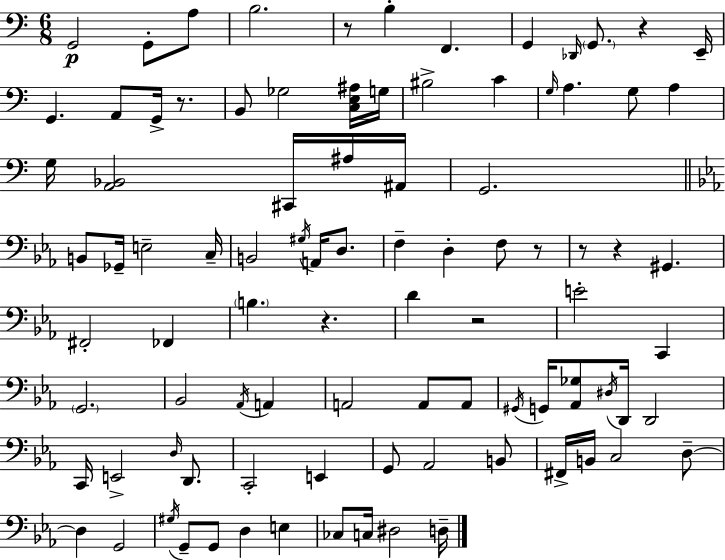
{
  \clef bass
  \numericTimeSignature
  \time 6/8
  \key c \major
  g,2\p g,8-. a8 | b2. | r8 b4-. f,4. | g,4 \grace { des,16 } \parenthesize g,8. r4 e,16-- | \break g,4. a,8 g,16-> r8. | b,8 ges2 <c e ais>16 g16 | bis2-> c'4 | \grace { g16 } a4. g8 a4 | \break g16 <a, bes,>2 cis,16 ais16 ais,16 | g,2. | \bar "||" \break \key ees \major b,8 ges,16-- e2-- c16-- | b,2 \acciaccatura { gis16 } a,16 d8. | f4-- d4-. f8 r8 | r8 r4 gis,4. | \break fis,2-. fes,4 | \parenthesize b4. r4. | d'4 r2 | e'2-. c,4 | \break \parenthesize g,2. | bes,2 \acciaccatura { aes,16 } a,4 | a,2 a,8 a,8 | \acciaccatura { gis,16 } g,16 <aes, ges>8 \acciaccatura { dis16 } d,16 d,2 | \break c,16 e,2-> \grace { d16 } d,8. | c,2-. e,4 | g,8 aes,2 b,8 | fis,16-> b,16 c2 d8--~ | \break d4 g,2 | \acciaccatura { gis16 } g,8-- g,8 d4 e4 | ces8 c16 dis2 d16-- | \bar "|."
}